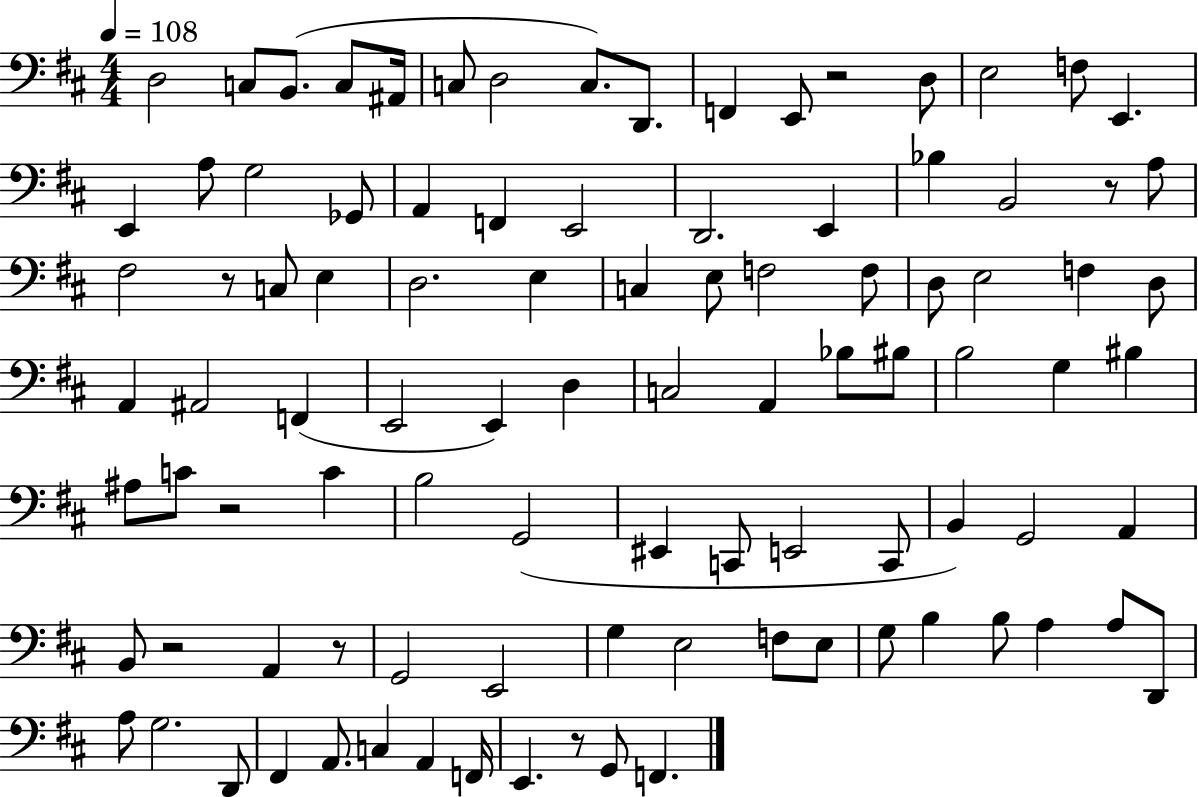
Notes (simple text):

D3/h C3/e B2/e. C3/e A#2/s C3/e D3/h C3/e. D2/e. F2/q E2/e R/h D3/e E3/h F3/e E2/q. E2/q A3/e G3/h Gb2/e A2/q F2/q E2/h D2/h. E2/q Bb3/q B2/h R/e A3/e F#3/h R/e C3/e E3/q D3/h. E3/q C3/q E3/e F3/h F3/e D3/e E3/h F3/q D3/e A2/q A#2/h F2/q E2/h E2/q D3/q C3/h A2/q Bb3/e B#3/e B3/h G3/q B#3/q A#3/e C4/e R/h C4/q B3/h G2/h E#2/q C2/e E2/h C2/e B2/q G2/h A2/q B2/e R/h A2/q R/e G2/h E2/h G3/q E3/h F3/e E3/e G3/e B3/q B3/e A3/q A3/e D2/e A3/e G3/h. D2/e F#2/q A2/e. C3/q A2/q F2/s E2/q. R/e G2/e F2/q.